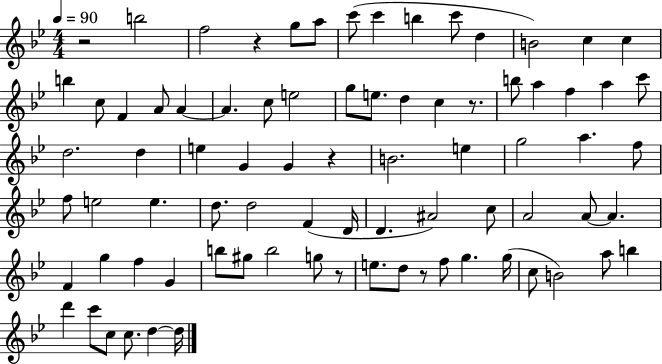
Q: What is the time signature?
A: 4/4